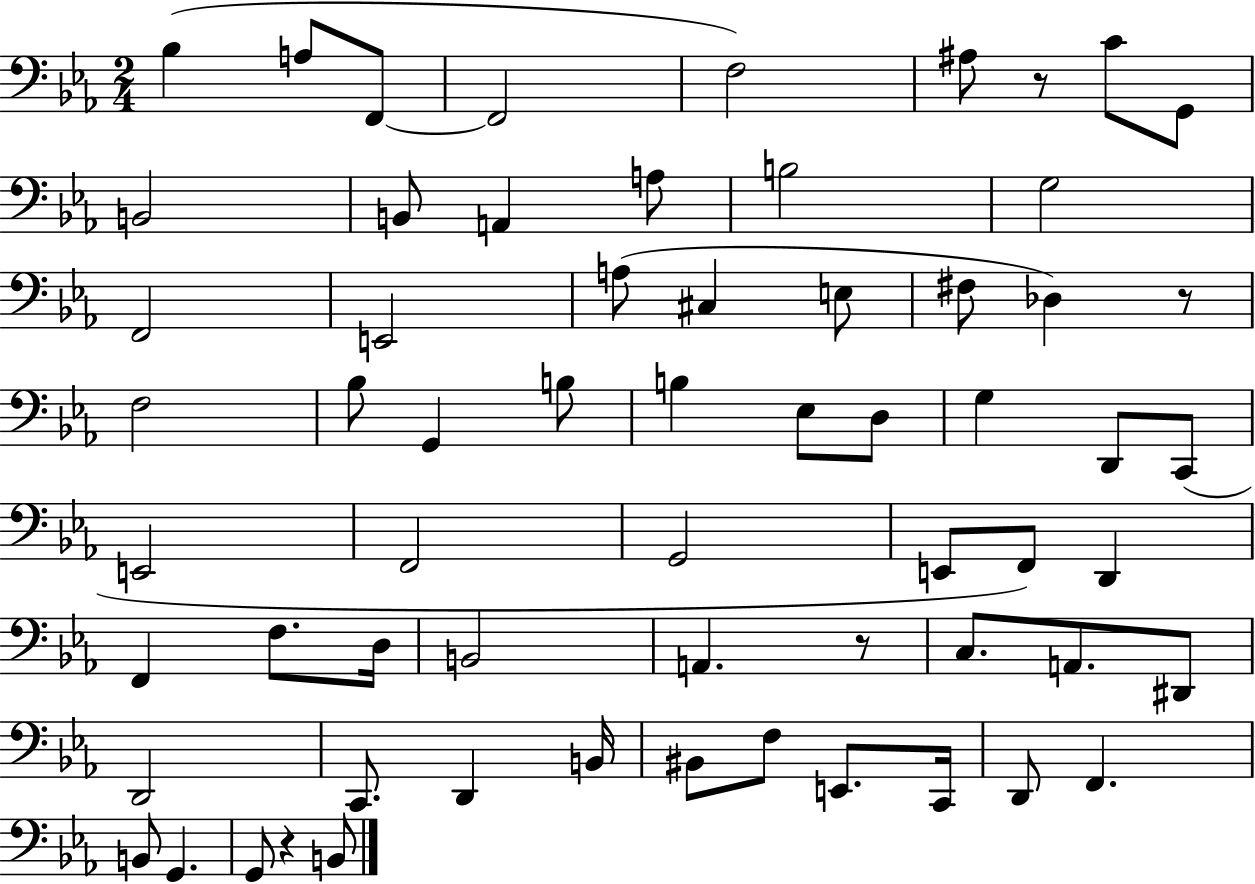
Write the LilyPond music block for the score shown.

{
  \clef bass
  \numericTimeSignature
  \time 2/4
  \key ees \major
  bes4( a8 f,8~ | f,2 | f2) | ais8 r8 c'8 g,8 | \break b,2 | b,8 a,4 a8 | b2 | g2 | \break f,2 | e,2 | a8( cis4 e8 | fis8 des4) r8 | \break f2 | bes8 g,4 b8 | b4 ees8 d8 | g4 d,8 c,8( | \break e,2 | f,2 | g,2 | e,8 f,8) d,4 | \break f,4 f8. d16 | b,2 | a,4. r8 | c8. a,8. dis,8 | \break d,2 | c,8. d,4 b,16 | bis,8 f8 e,8. c,16 | d,8 f,4. | \break b,8 g,4. | g,8 r4 b,8 | \bar "|."
}